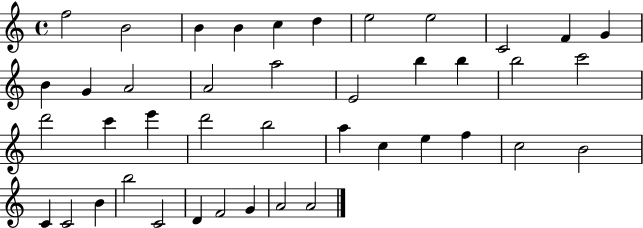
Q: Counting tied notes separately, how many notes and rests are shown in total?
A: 42